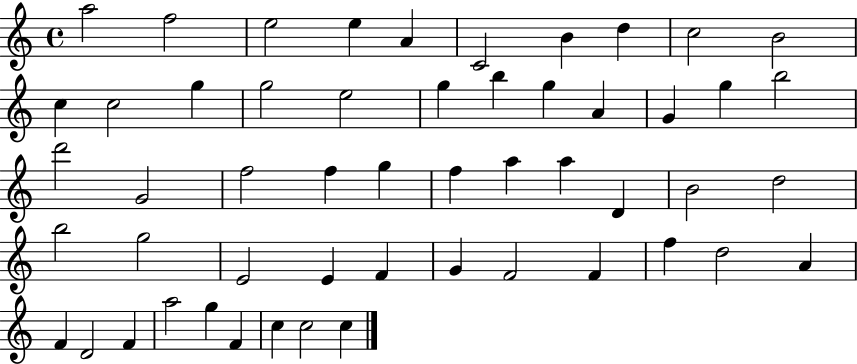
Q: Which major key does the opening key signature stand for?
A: C major